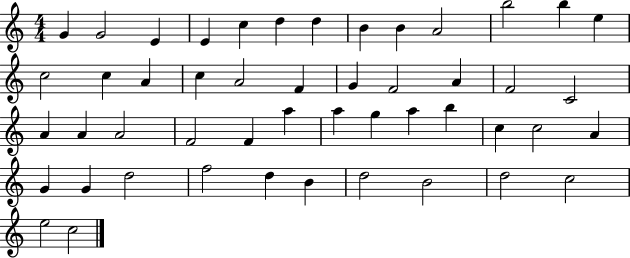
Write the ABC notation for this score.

X:1
T:
M:4/4
L:1/8
K:C
G2 G4 E2 | E2 c2 d2 d2 | B2 B2 A4 | b4 b2 e2 |
c4 c2 A2 | c2 A4 F2 | G2 F4 A2 | F4 C4 |
A2 A2 A4 | F4 F2 a2 | a2 g2 a2 b2 | c2 c4 A2 |
G2 G2 d4 | f4 d2 B2 | d4 B4 | d4 c4 |
e4 c4 |]